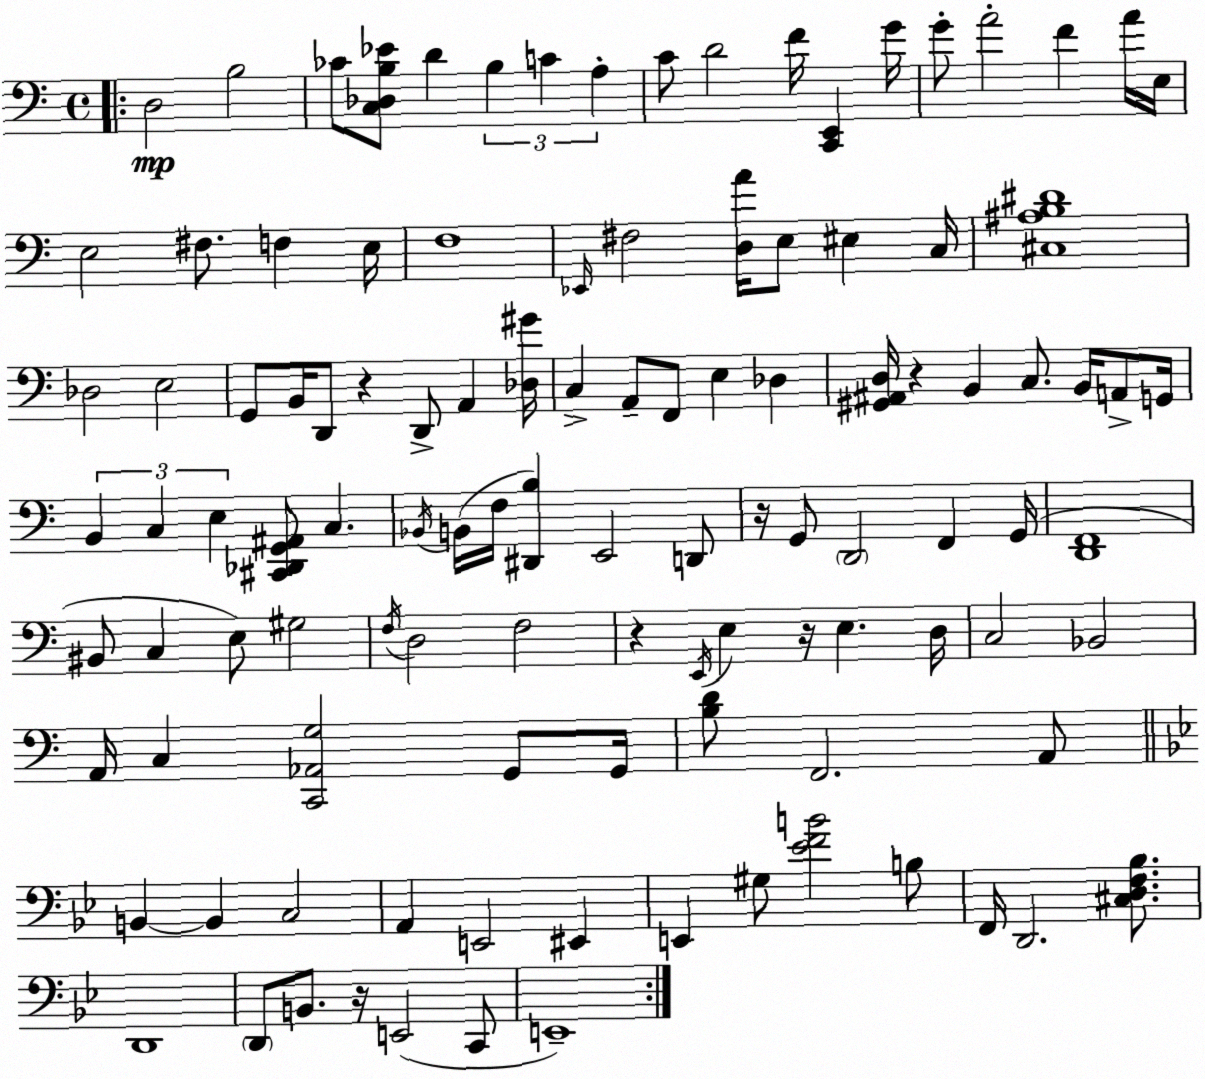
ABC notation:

X:1
T:
M:C
L:1/8
K:Am clef=bass
|: !mp!D,4 B,4 | _C [=C,_D,B,_E] =D2 (3B,2 =C2 .A,2 | C D4 F/2 [C,,E,,]2 G/2 | .G .A4 F2 A/2 E,/2 |
E,4 ^F,3/2 =F,2 E,/2 | F,8 | {_E,,/2} ^F,4 [D,A]/2 =E, ^E,2 C,/2 | [^C,^A,B,^D]8 |
_D,4 E,4 | G,, B,,/2 D,, z2 !accent!D,, A,,2 [_D,^G]/2 | !accent!C,2 !tenuto!A,, F,, E,2 _D,2 | [^G,,^A,,D,]/2 z2 B,,2 C,3/2 B,,/2 !accent!=A,, =G,,/2 |
(3B,,2 C,2 E,2 [^C,,_D,,G,,^A,,] =C,3 | {/_B,,/2} (=B,,/2 F,/2 [^D,,=B,]2) E,,4 =D,, | z/2 G,, D,,4 F,,2 (G,,/2 | [D,,F,,]8 |
^B,, C,2 E,) ^G,4 | {/F,/2} D,4 F,4 | z2 {/E,,/2} E,2 z/2 E,3 D,/2 | C,4 _B,,4 |
A,,/2 C,2 [C,,_A,,G,]4 G,, G,,/2 | [B,D] F,,6 A,, ||
K:Bb clef=bass
=B,,2- =B,,2 C,4 | A,,2 =E,,4 ^E,,2 | =E,,2 ^G, [_EF=B]4 =B, | F,,/2 D,,6 [^C,D,F,B,]3/2 |
D,,8 | D,, =B,,3/2 z/2 (=E,,4 C,, | !tenuto!=E,,8) :|